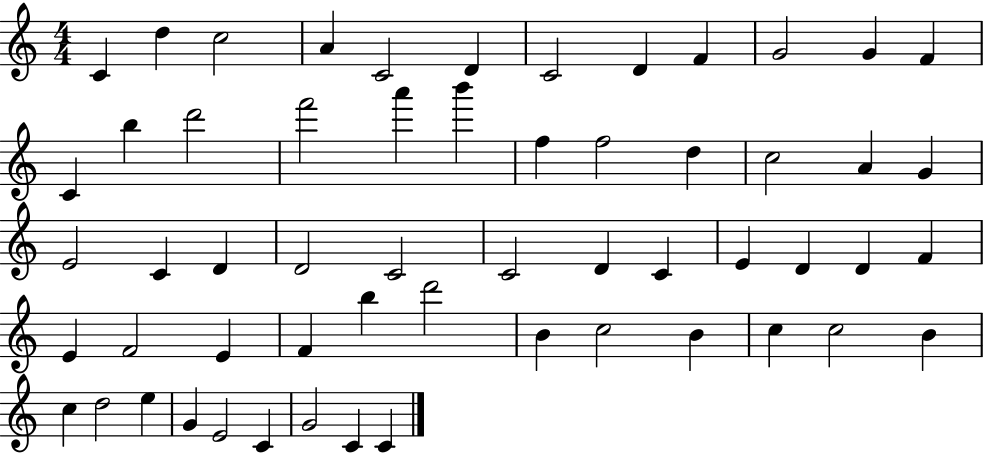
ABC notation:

X:1
T:
M:4/4
L:1/8
K:C
C2 d2 c4 | A2 C4 D2 | C4 D2 F2 | G4 G2 F2 |
C2 b2 d'4 | f'4 a'2 b'2 | f2 f4 d2 | c4 A2 G2 |
E4 C2 D2 | D4 C4 | C4 D2 C2 | E2 D2 D2 F2 |
E2 F4 E2 | F2 b2 d'4 | B2 c4 B2 | c2 c4 B2 |
c2 d4 e2 | G2 E4 C2 | G4 C2 C2 |]